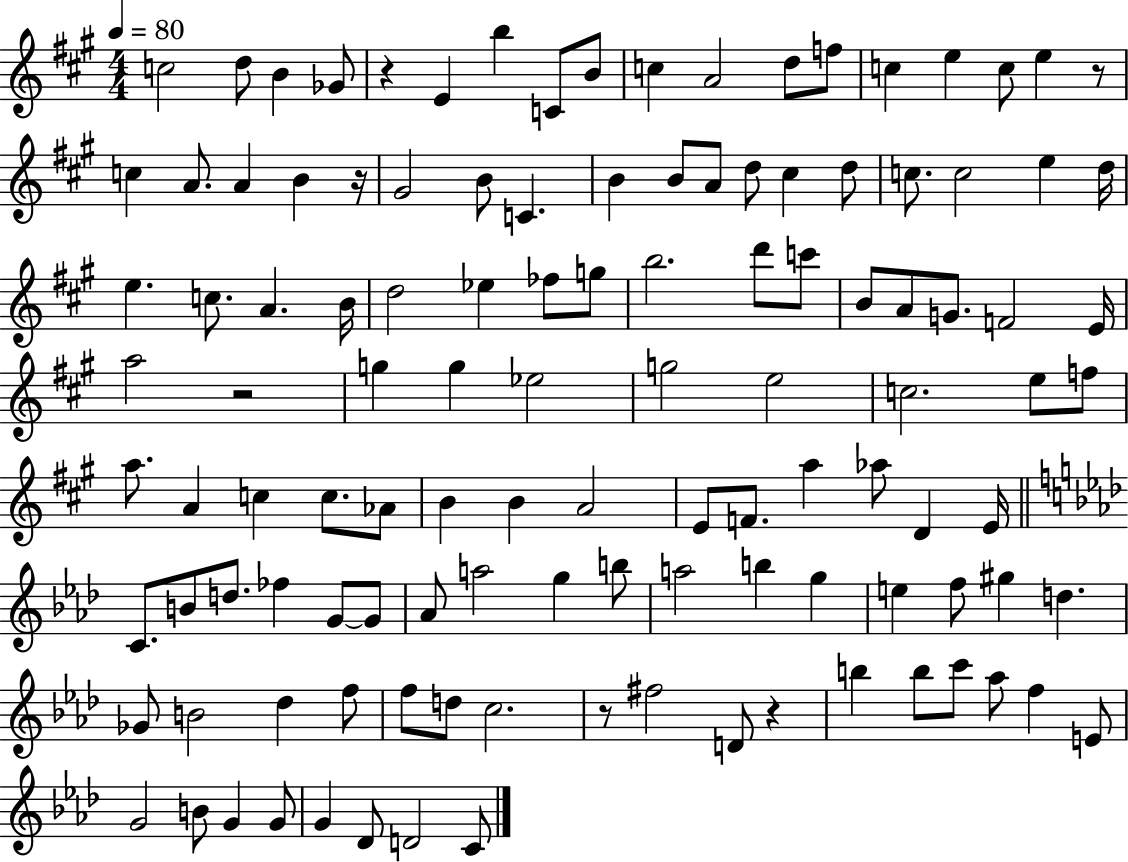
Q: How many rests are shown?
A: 6